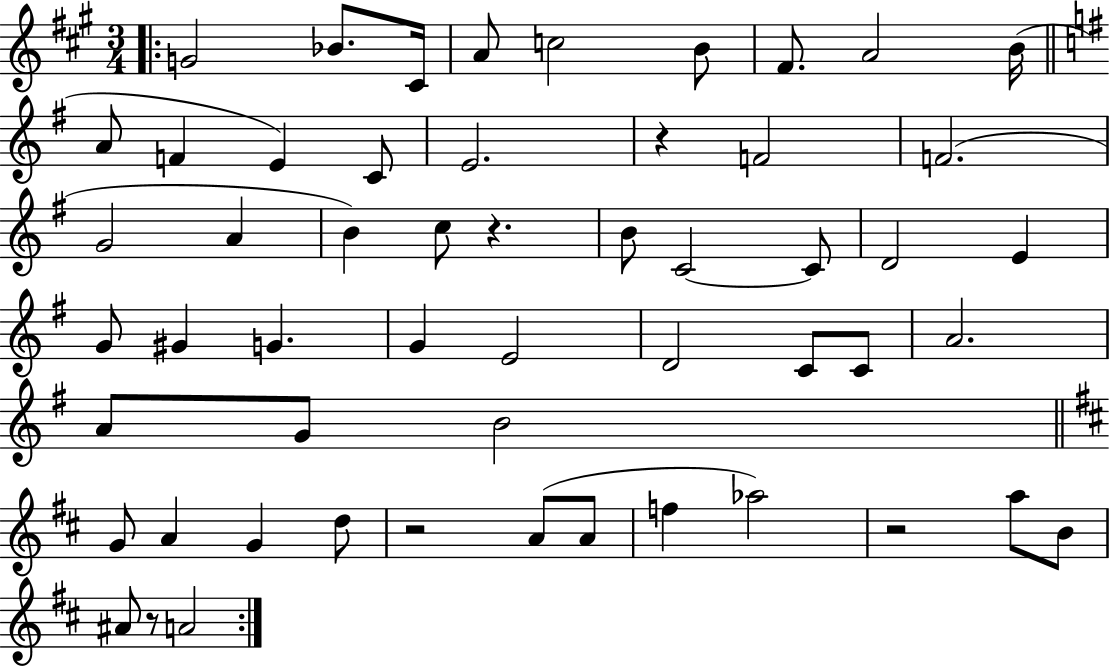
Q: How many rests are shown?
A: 5